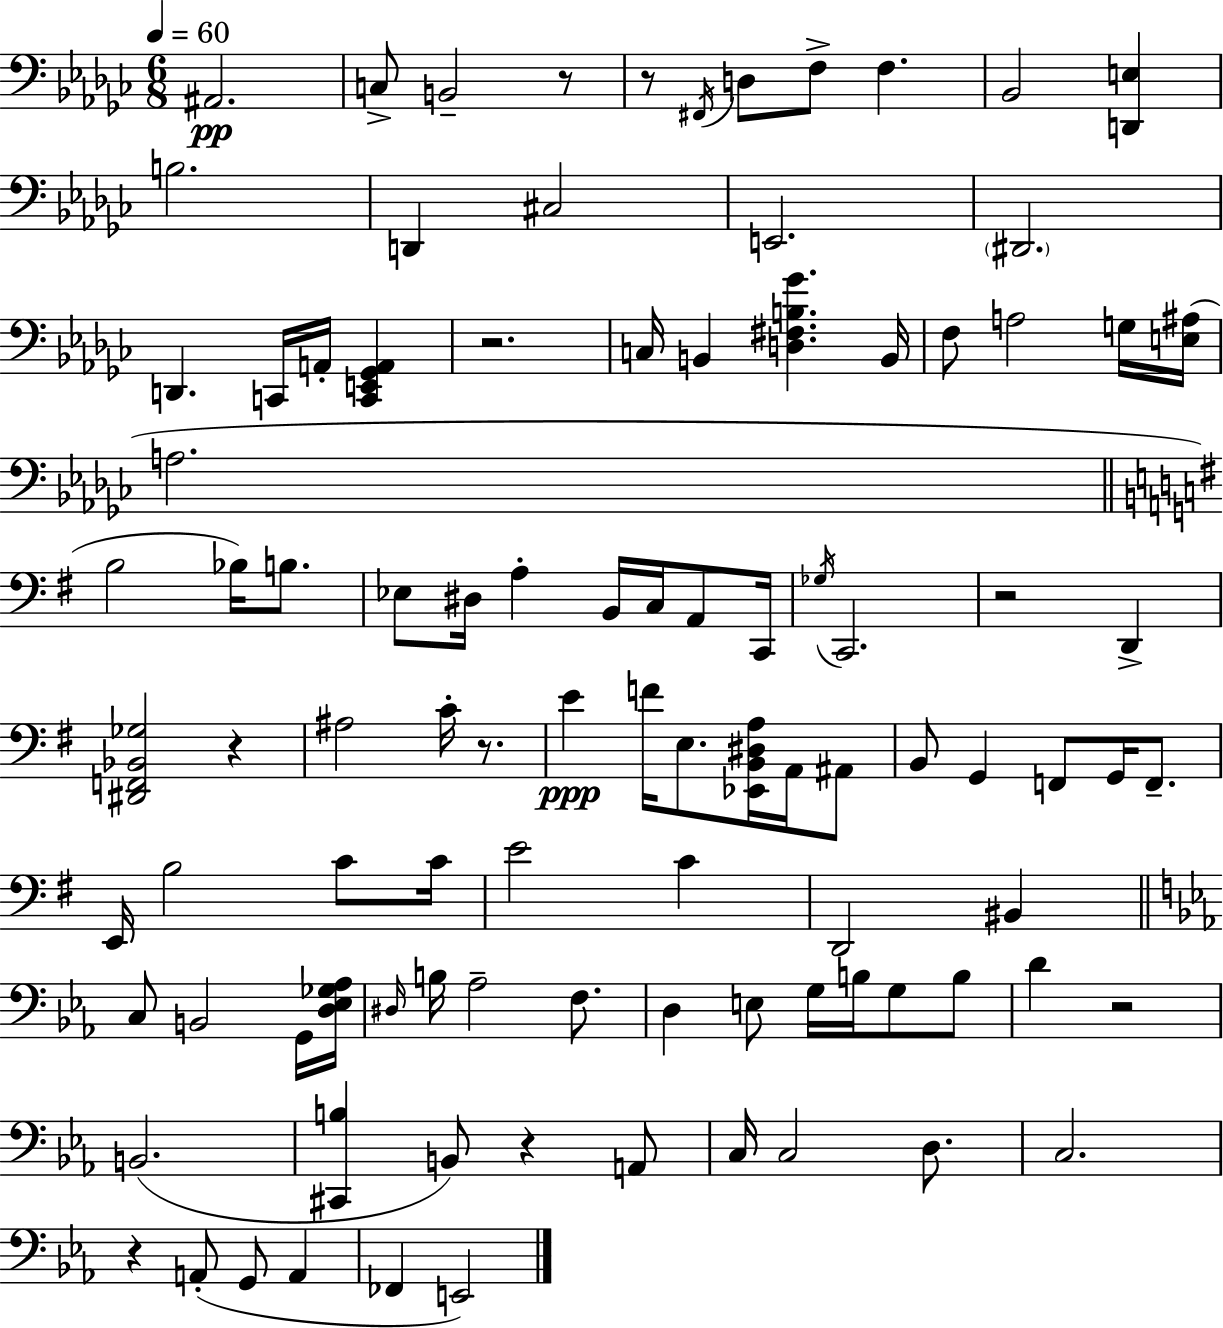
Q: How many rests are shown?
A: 9